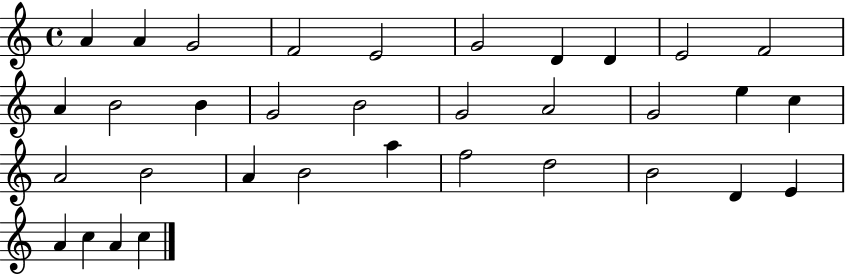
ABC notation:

X:1
T:
M:C
L:1/8
K:C
A2 A2 G4 | F4 E4 | G4 D2 D2 | E4 F4 |
A2 B4 B2 | G4 B4 | G4 A4 | G4 e2 c2 |
A4 B4 | A2 B4 a2 | f4 d4 | B4 D2 E2 |
A2 c2 A2 c2 |]